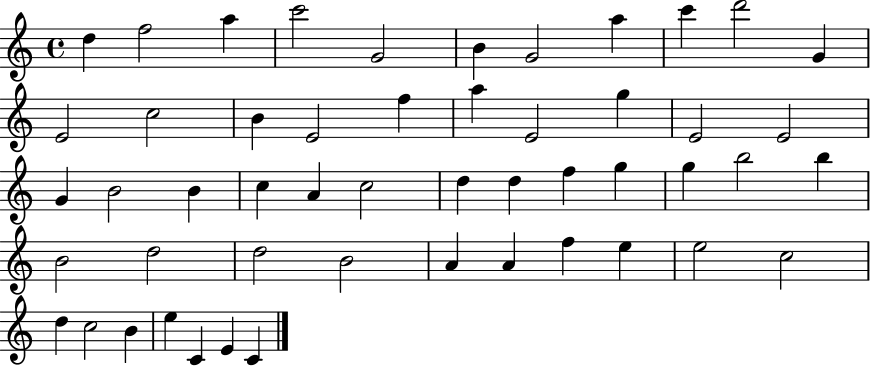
D5/q F5/h A5/q C6/h G4/h B4/q G4/h A5/q C6/q D6/h G4/q E4/h C5/h B4/q E4/h F5/q A5/q E4/h G5/q E4/h E4/h G4/q B4/h B4/q C5/q A4/q C5/h D5/q D5/q F5/q G5/q G5/q B5/h B5/q B4/h D5/h D5/h B4/h A4/q A4/q F5/q E5/q E5/h C5/h D5/q C5/h B4/q E5/q C4/q E4/q C4/q